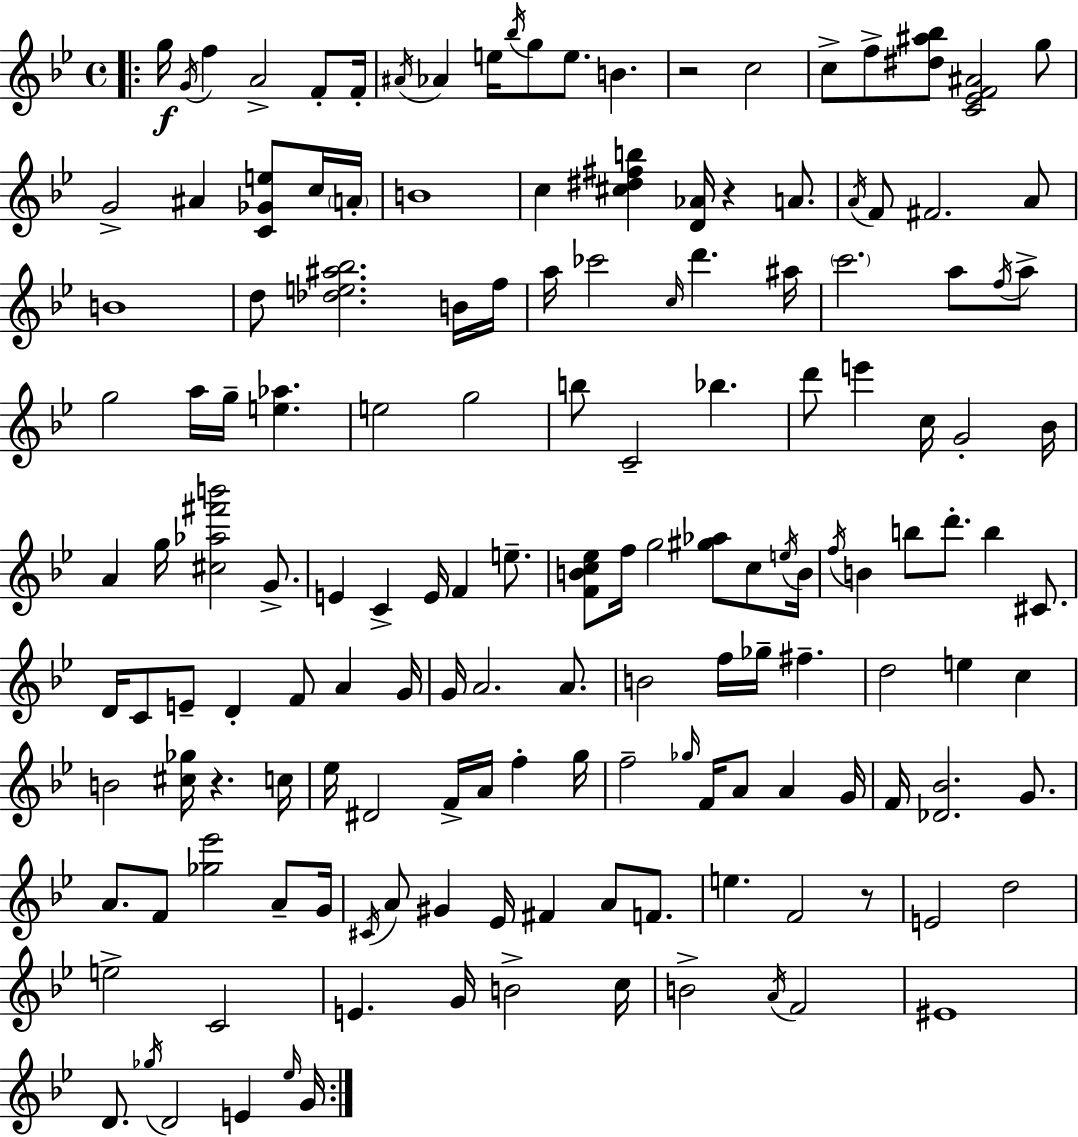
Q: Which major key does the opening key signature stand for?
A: Bb major